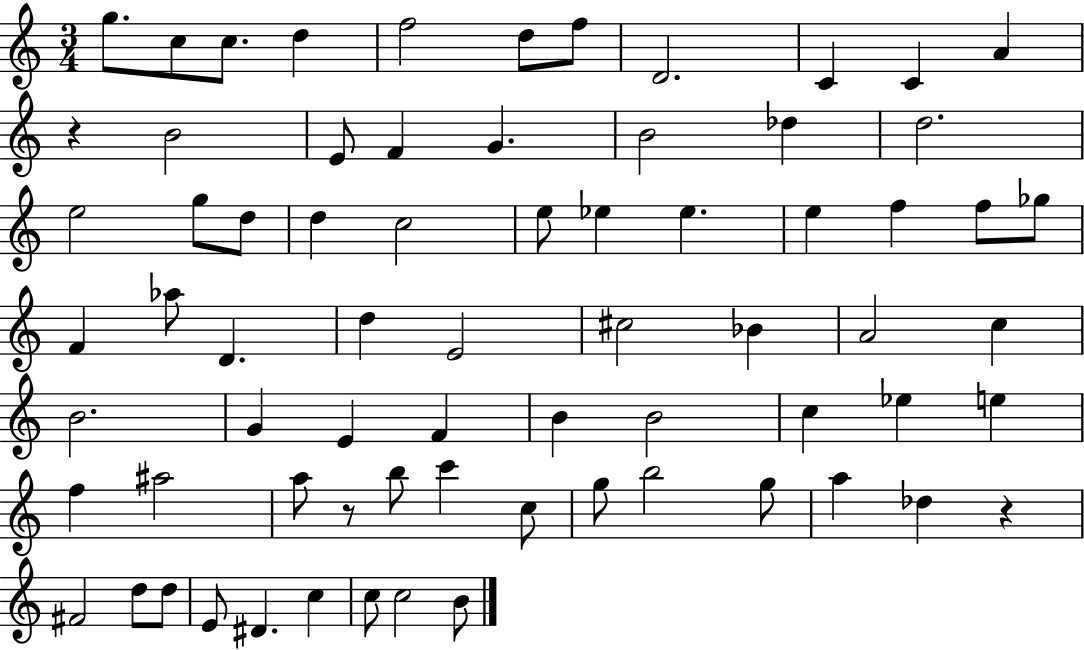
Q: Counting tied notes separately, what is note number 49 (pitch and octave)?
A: F5